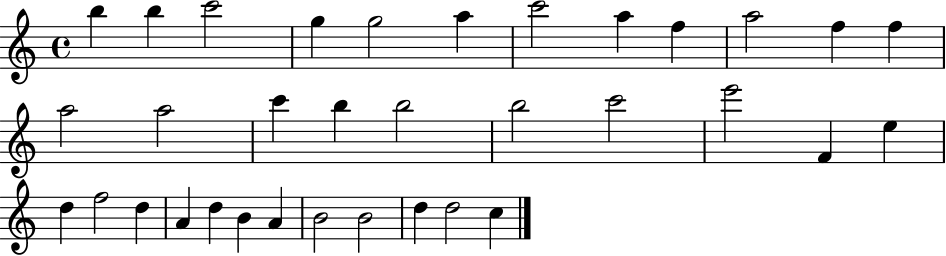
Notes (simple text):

B5/q B5/q C6/h G5/q G5/h A5/q C6/h A5/q F5/q A5/h F5/q F5/q A5/h A5/h C6/q B5/q B5/h B5/h C6/h E6/h F4/q E5/q D5/q F5/h D5/q A4/q D5/q B4/q A4/q B4/h B4/h D5/q D5/h C5/q